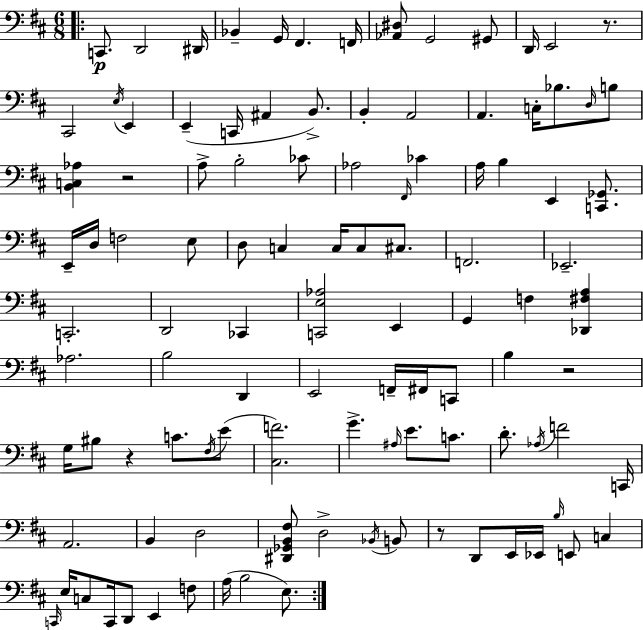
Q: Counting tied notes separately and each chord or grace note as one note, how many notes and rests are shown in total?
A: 106